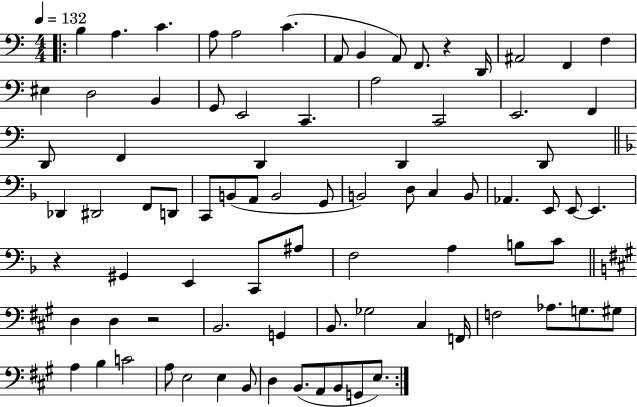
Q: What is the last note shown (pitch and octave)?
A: E3